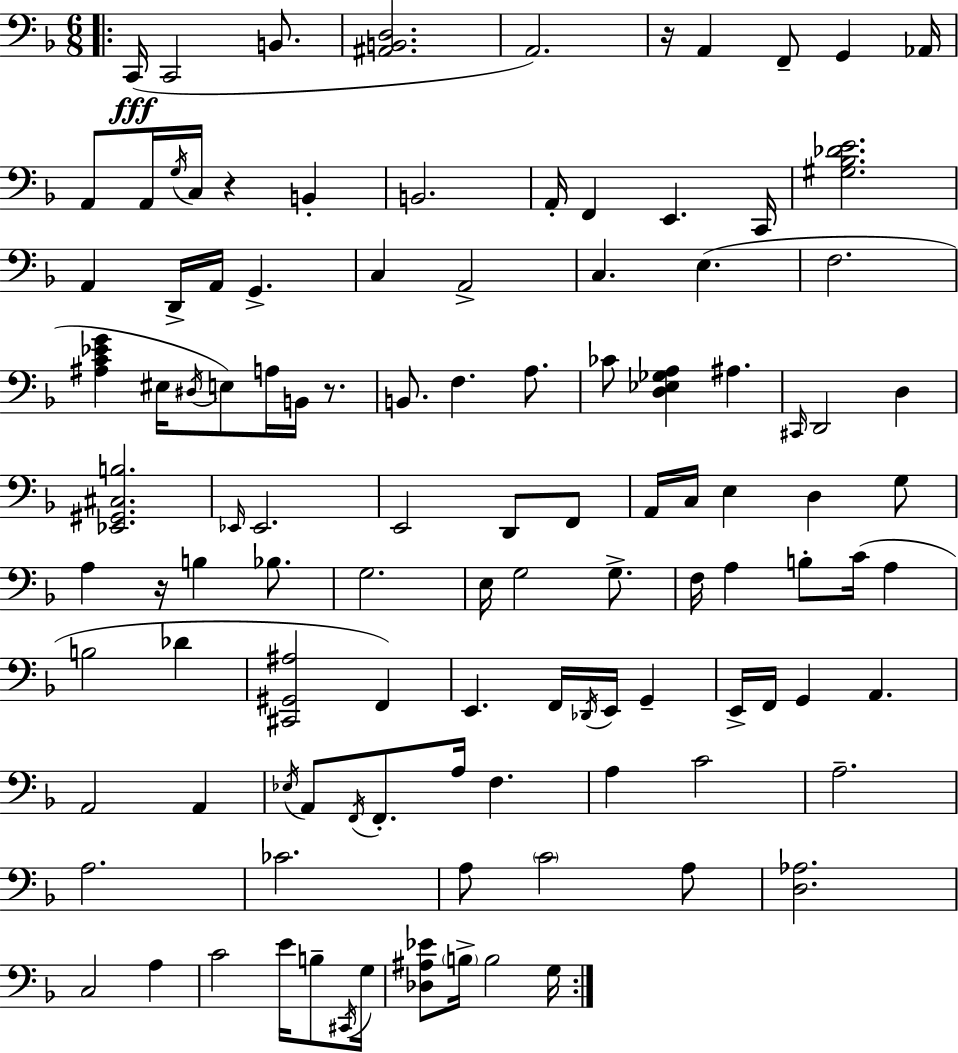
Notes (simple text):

C2/s C2/h B2/e. [A#2,B2,D3]/h. A2/h. R/s A2/q F2/e G2/q Ab2/s A2/e A2/s {G3/s} C3/s R/q B2/q B2/h. A2/s F2/q E2/q. C2/s [G#3,Bb3,Db4,E4]/h. A2/q D2/s A2/s G2/q. C3/q A2/h C3/q. E3/q. F3/h. [A#3,C4,Eb4,G4]/q E#3/s {D#3/s} E3/e A3/s B2/s R/e. B2/e. F3/q. A3/e. Cb4/e [D3,Eb3,Gb3,A3]/q A#3/q. {C#2/s} D2/h D3/q [Eb2,G#2,C#3,B3]/h. {Eb2/s} Eb2/h. E2/h D2/e F2/e A2/s C3/s E3/q D3/q G3/e A3/q R/s B3/q Bb3/e. G3/h. E3/s G3/h G3/e. F3/s A3/q B3/e C4/s A3/q B3/h Db4/q [C#2,G#2,A#3]/h F2/q E2/q. F2/s {Db2/s} E2/s G2/q E2/s F2/s G2/q A2/q. A2/h A2/q {Eb3/s} A2/e {F2/s} F2/e. A3/s F3/q. A3/q C4/h A3/h. A3/h. Cb4/h. A3/e C4/h A3/e [D3,Ab3]/h. C3/h A3/q C4/h E4/s B3/e {C#2/s} G3/s [Db3,A#3,Eb4]/e B3/s B3/h G3/s